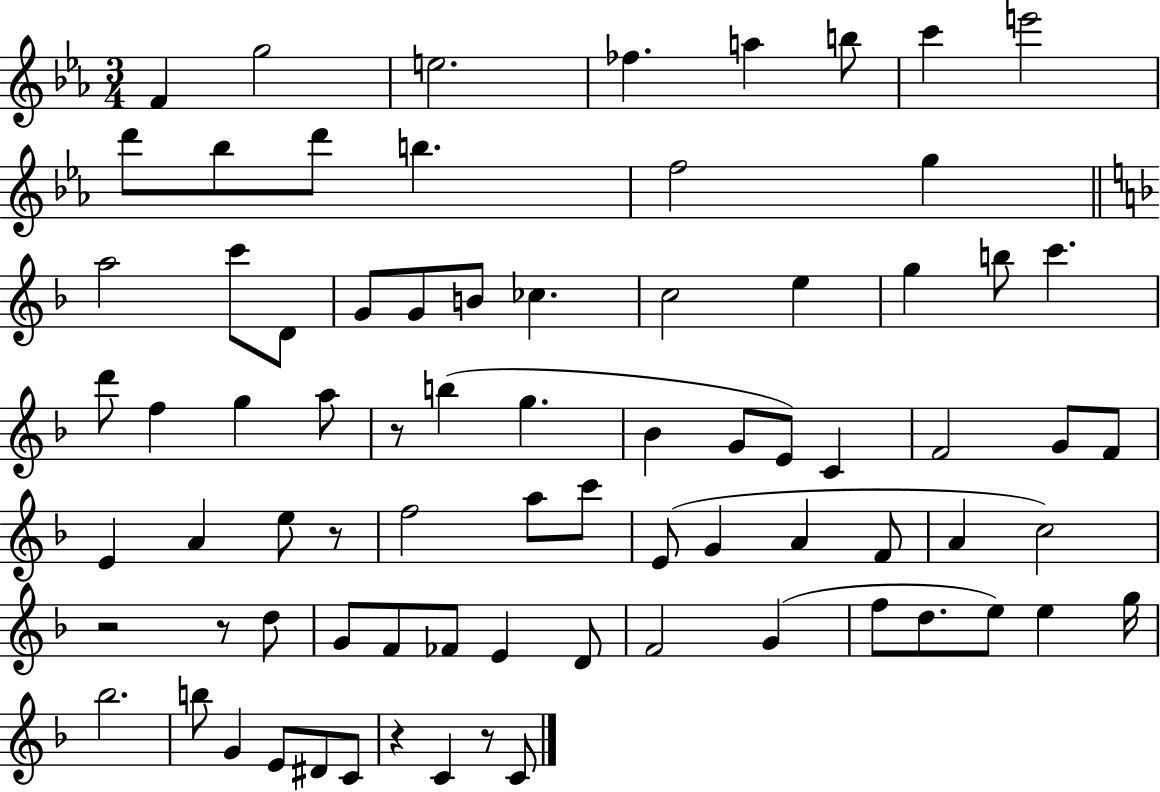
X:1
T:
M:3/4
L:1/8
K:Eb
F2 g4 | =e6 | _f3 =a2 =b | c'2 =e'4 |
d' b d' =b3 | f4 g2 ||
K:Dm
a4 c' D | G G =B _c3 | c4 e2 | g2 =b c'3 |
d' f2 g2 a | z (=b2 g3 | B2 G E) C2 | F4 G F |
E2 A2 e z | f4 a c' | (E G2 A2 F | A2 c4) |
z4 z d | G F _F E2 D | F4 (G2 | f d3/2 e) e2 g/2 |
b6 | =b G2 E ^D C | z2 C2 z C |]